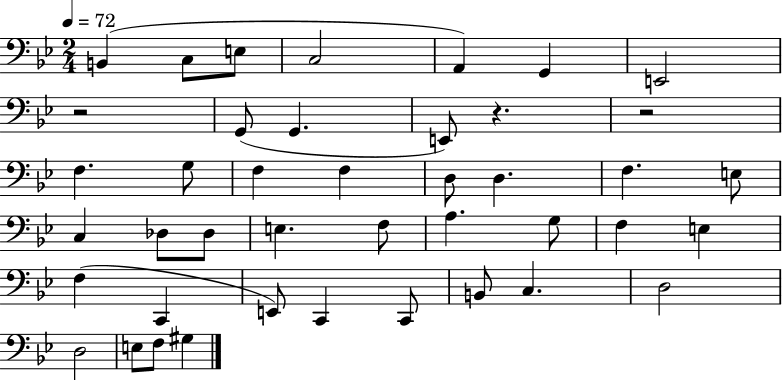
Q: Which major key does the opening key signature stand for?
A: Bb major